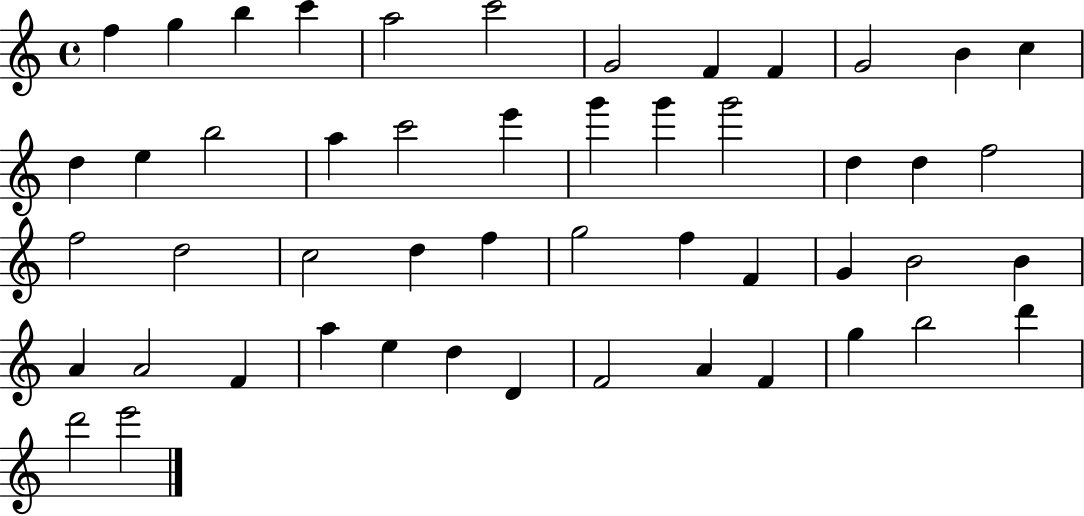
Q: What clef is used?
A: treble